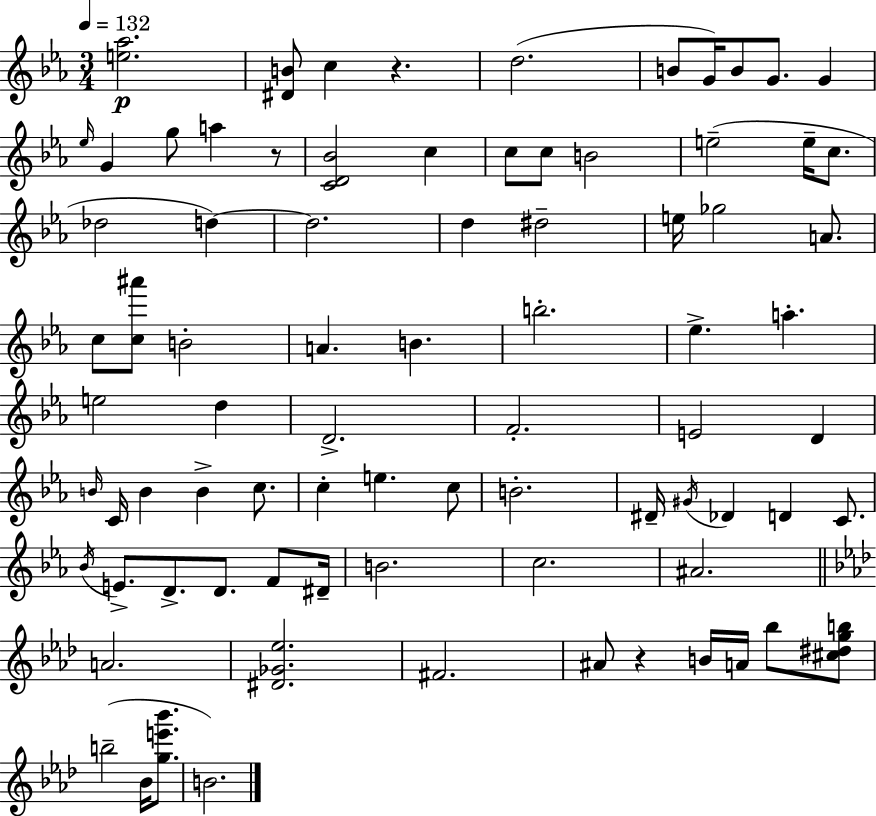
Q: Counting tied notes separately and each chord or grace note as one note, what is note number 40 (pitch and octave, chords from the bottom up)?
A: D4